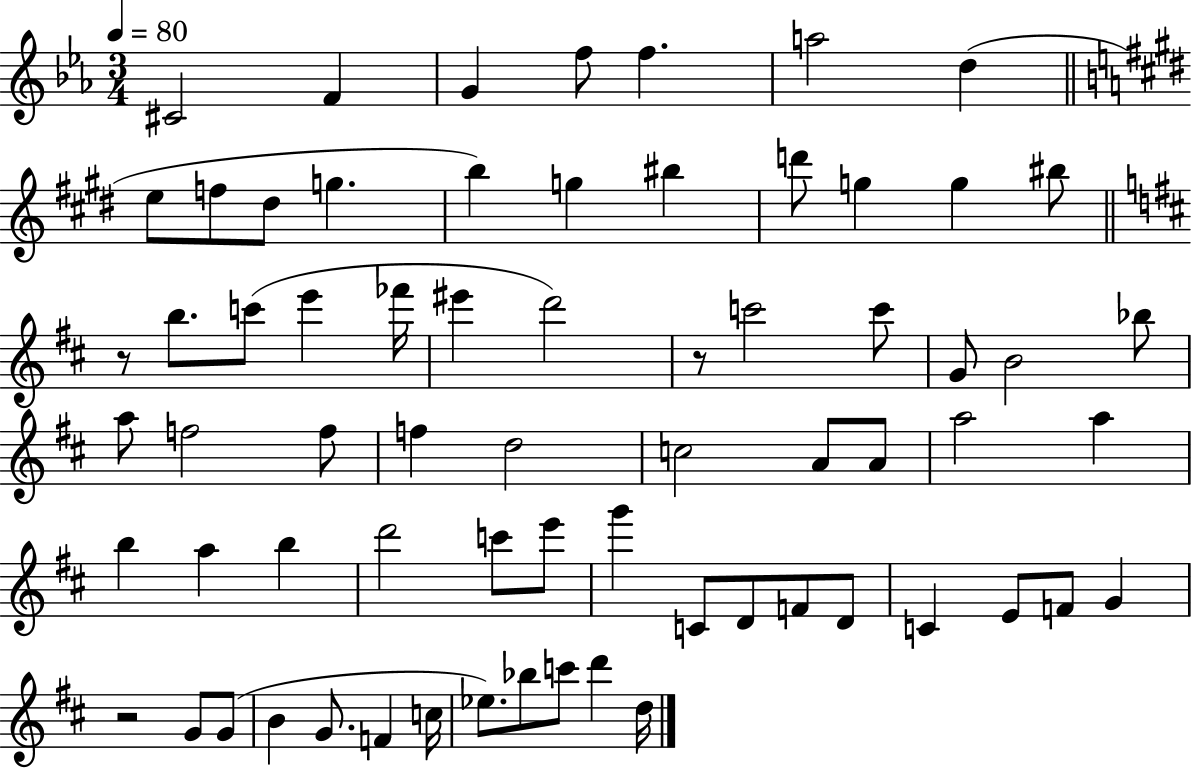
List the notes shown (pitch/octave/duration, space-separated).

C#4/h F4/q G4/q F5/e F5/q. A5/h D5/q E5/e F5/e D#5/e G5/q. B5/q G5/q B#5/q D6/e G5/q G5/q B#5/e R/e B5/e. C6/e E6/q Fb6/s E#6/q D6/h R/e C6/h C6/e G4/e B4/h Bb5/e A5/e F5/h F5/e F5/q D5/h C5/h A4/e A4/e A5/h A5/q B5/q A5/q B5/q D6/h C6/e E6/e G6/q C4/e D4/e F4/e D4/e C4/q E4/e F4/e G4/q R/h G4/e G4/e B4/q G4/e. F4/q C5/s Eb5/e. Bb5/e C6/e D6/q D5/s